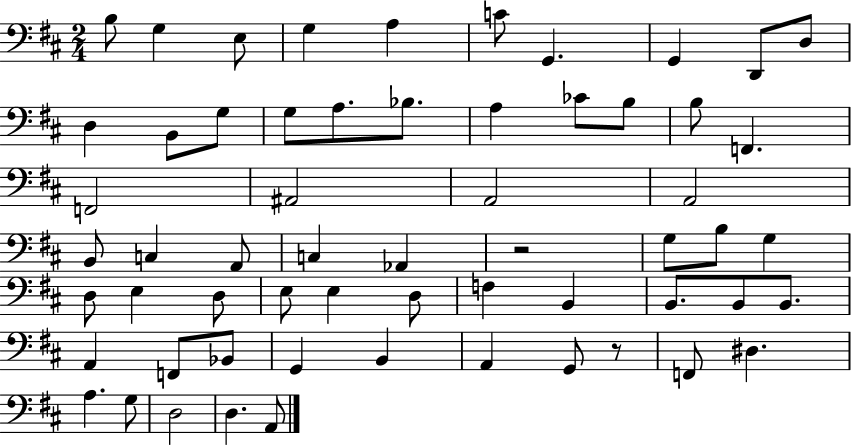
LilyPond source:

{
  \clef bass
  \numericTimeSignature
  \time 2/4
  \key d \major
  b8 g4 e8 | g4 a4 | c'8 g,4. | g,4 d,8 d8 | \break d4 b,8 g8 | g8 a8. bes8. | a4 ces'8 b8 | b8 f,4. | \break f,2 | ais,2 | a,2 | a,2 | \break b,8 c4 a,8 | c4 aes,4 | r2 | g8 b8 g4 | \break d8 e4 d8 | e8 e4 d8 | f4 b,4 | b,8. b,8 b,8. | \break a,4 f,8 bes,8 | g,4 b,4 | a,4 g,8 r8 | f,8 dis4. | \break a4. g8 | d2 | d4. a,8 | \bar "|."
}